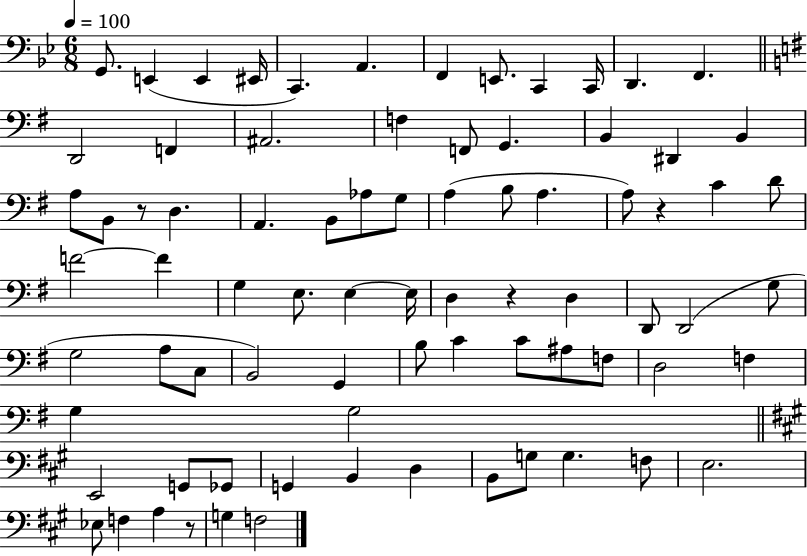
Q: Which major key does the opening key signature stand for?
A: Bb major